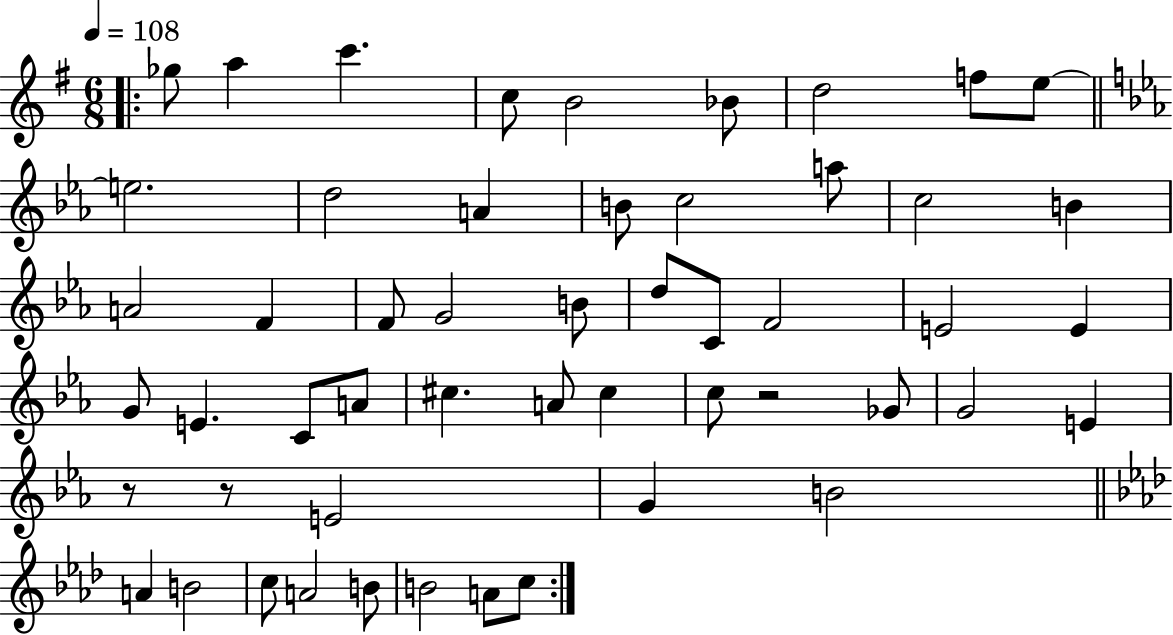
{
  \clef treble
  \numericTimeSignature
  \time 6/8
  \key g \major
  \tempo 4 = 108
  \repeat volta 2 { \bar ".|:" ges''8 a''4 c'''4. | c''8 b'2 bes'8 | d''2 f''8 e''8~ | \bar "||" \break \key c \minor e''2. | d''2 a'4 | b'8 c''2 a''8 | c''2 b'4 | \break a'2 f'4 | f'8 g'2 b'8 | d''8 c'8 f'2 | e'2 e'4 | \break g'8 e'4. c'8 a'8 | cis''4. a'8 cis''4 | c''8 r2 ges'8 | g'2 e'4 | \break r8 r8 e'2 | g'4 b'2 | \bar "||" \break \key f \minor a'4 b'2 | c''8 a'2 b'8 | b'2 a'8 c''8 | }
}